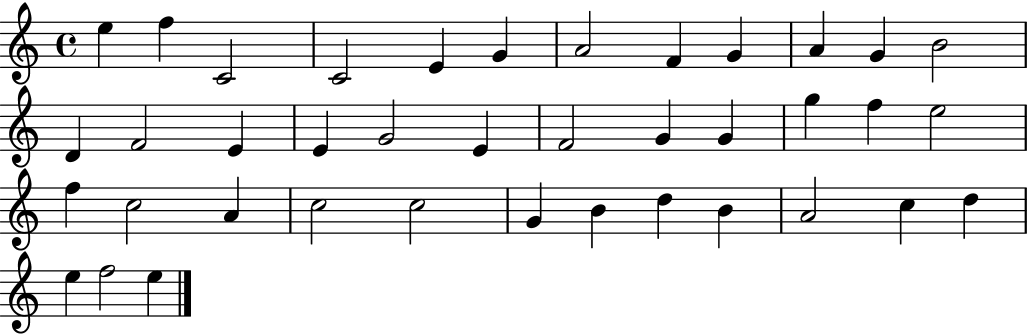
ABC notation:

X:1
T:
M:C
L:1/8
K:C
e2 f2 C4 | C4 E2 G2 | A4 F2 G2 | A2 G2 B4 |
D2 F4 E2 | E2 G4 E2 | F4 G2 G2 | g2 f2 e4 |
f2 c4 A2 | c4 c4 | G2 B2 d2 B2 | A4 c2 d2 |
e2 f4 e2 |]